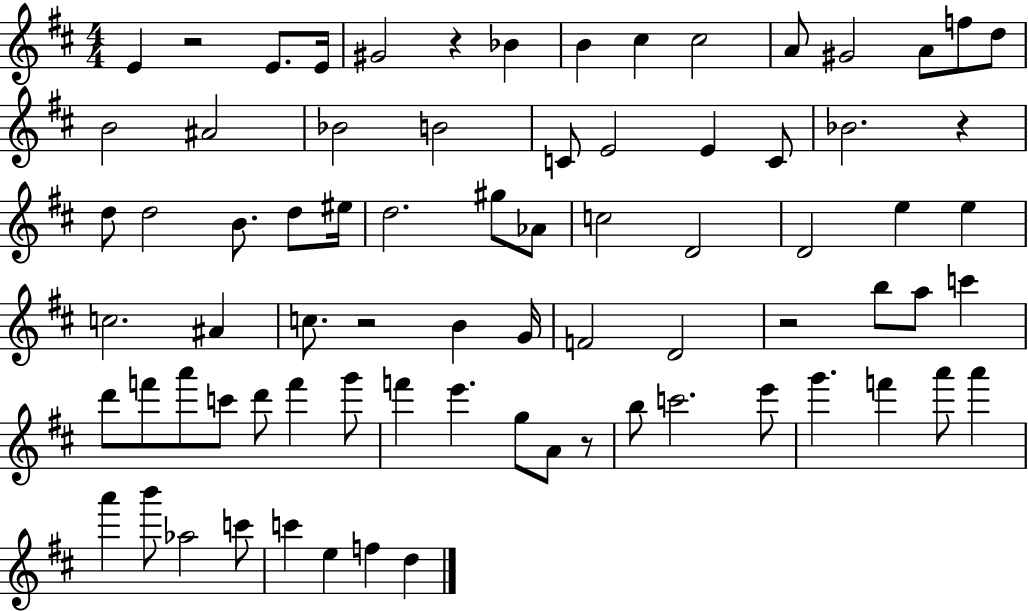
E4/q R/h E4/e. E4/s G#4/h R/q Bb4/q B4/q C#5/q C#5/h A4/e G#4/h A4/e F5/e D5/e B4/h A#4/h Bb4/h B4/h C4/e E4/h E4/q C4/e Bb4/h. R/q D5/e D5/h B4/e. D5/e E#5/s D5/h. G#5/e Ab4/e C5/h D4/h D4/h E5/q E5/q C5/h. A#4/q C5/e. R/h B4/q G4/s F4/h D4/h R/h B5/e A5/e C6/q D6/e F6/e A6/e C6/e D6/e F6/q G6/e F6/q E6/q. G5/e A4/e R/e B5/e C6/h. E6/e G6/q. F6/q A6/e A6/q A6/q B6/e Ab5/h C6/e C6/q E5/q F5/q D5/q